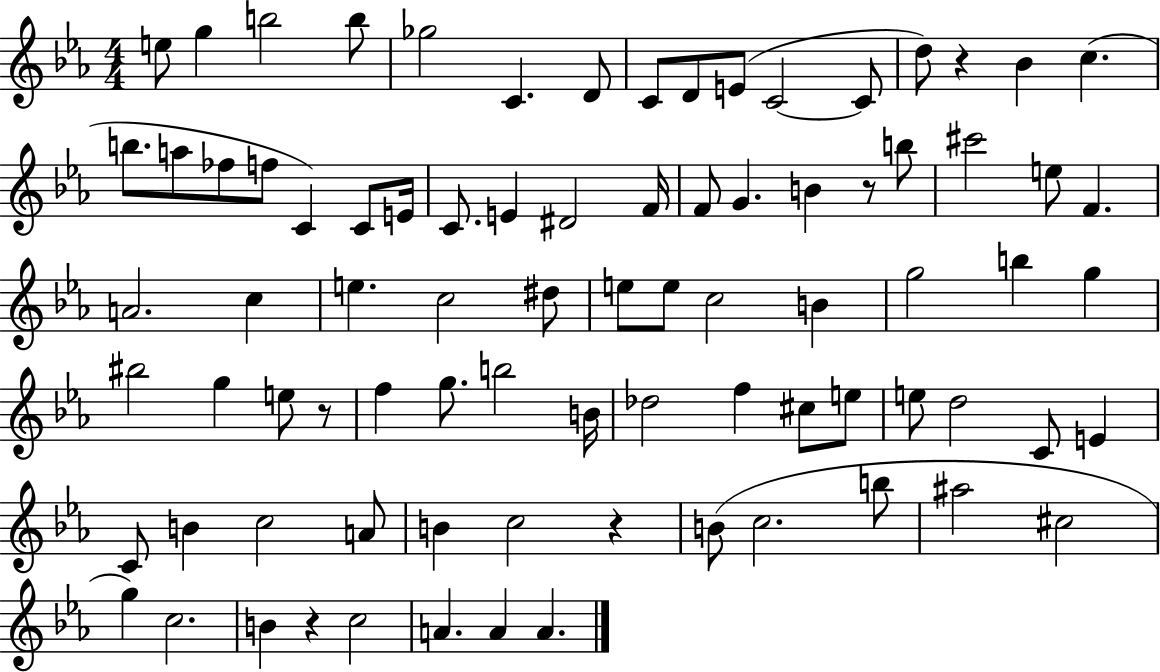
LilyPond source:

{
  \clef treble
  \numericTimeSignature
  \time 4/4
  \key ees \major
  e''8 g''4 b''2 b''8 | ges''2 c'4. d'8 | c'8 d'8 e'8( c'2~ c'8 | d''8) r4 bes'4 c''4.( | \break b''8. a''8 fes''8 f''8 c'4) c'8 e'16 | c'8. e'4 dis'2 f'16 | f'8 g'4. b'4 r8 b''8 | cis'''2 e''8 f'4. | \break a'2. c''4 | e''4. c''2 dis''8 | e''8 e''8 c''2 b'4 | g''2 b''4 g''4 | \break bis''2 g''4 e''8 r8 | f''4 g''8. b''2 b'16 | des''2 f''4 cis''8 e''8 | e''8 d''2 c'8 e'4 | \break c'8 b'4 c''2 a'8 | b'4 c''2 r4 | b'8( c''2. b''8 | ais''2 cis''2 | \break g''4) c''2. | b'4 r4 c''2 | a'4. a'4 a'4. | \bar "|."
}